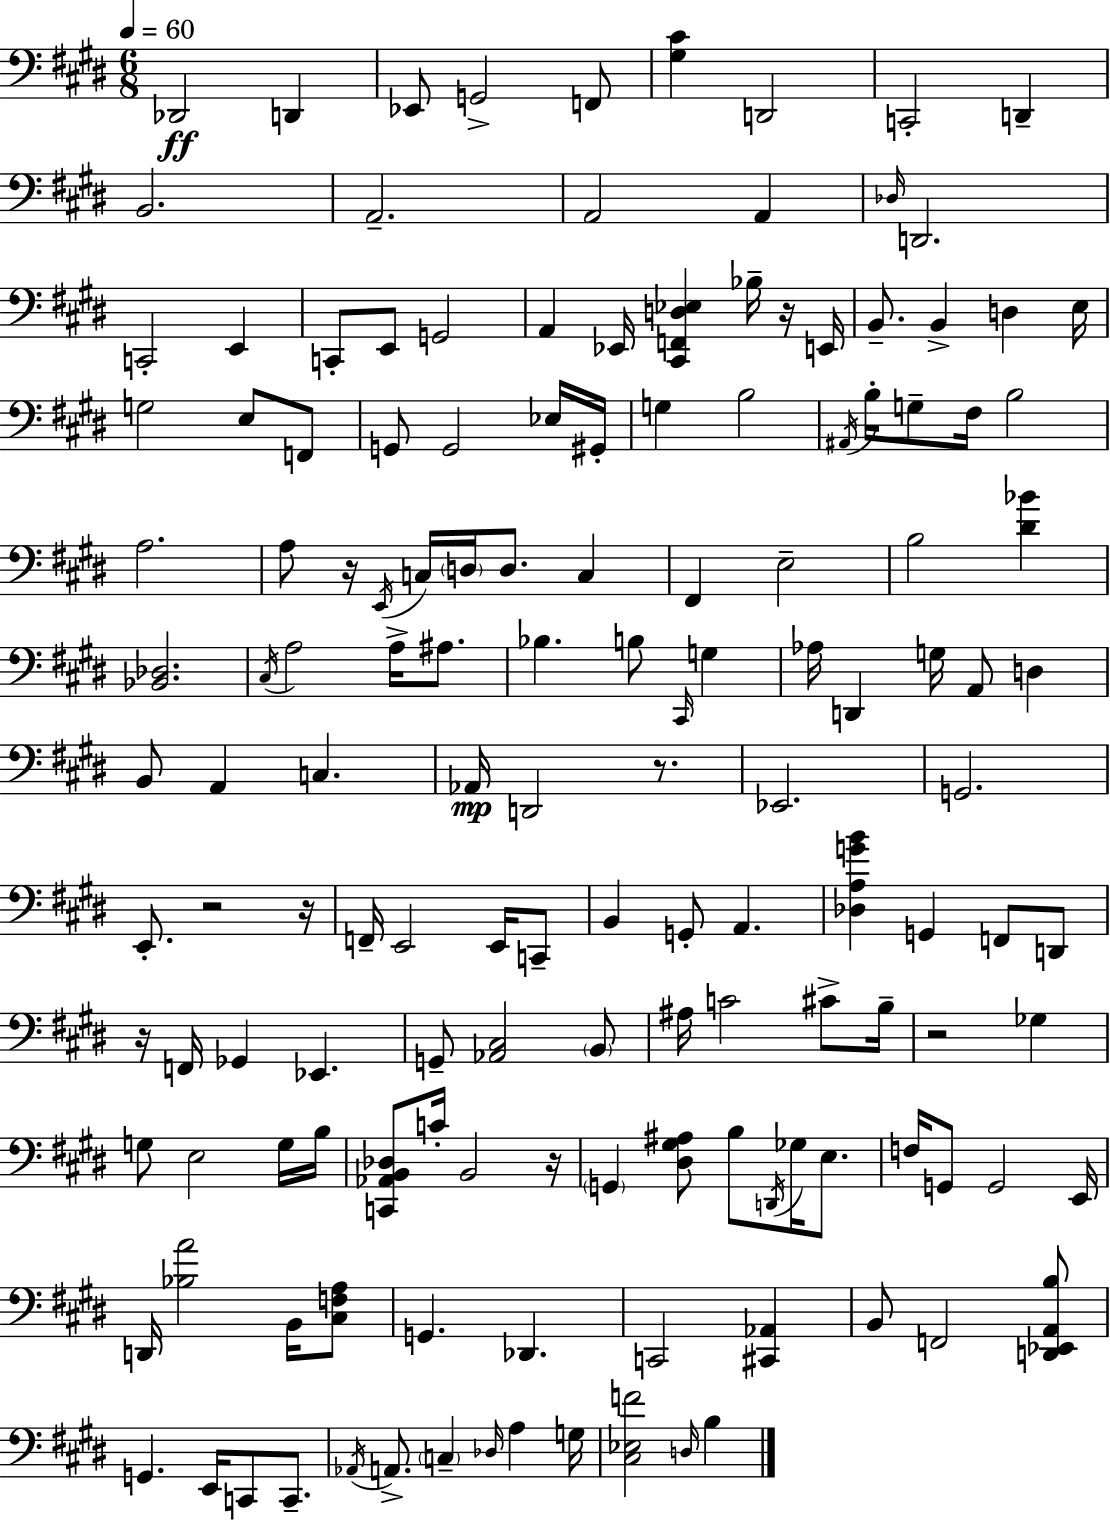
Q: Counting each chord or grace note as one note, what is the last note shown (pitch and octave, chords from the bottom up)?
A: B3